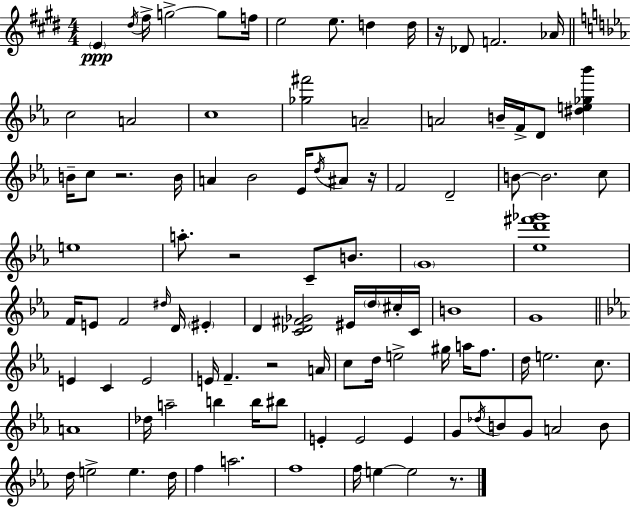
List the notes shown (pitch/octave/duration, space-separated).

E4/q {D#5/s} F#5/s G5/h G5/e F5/s E5/h E5/e. D5/q D5/s R/s Db4/e F4/h. Ab4/s C5/h A4/h C5/w [Gb5,F#6]/h A4/h A4/h B4/s F4/s D4/e [D#5,E5,Gb5,Bb6]/q B4/s C5/e R/h. B4/s A4/q Bb4/h Eb4/s {D5/s} A#4/e R/s F4/h D4/h B4/e B4/h. C5/e E5/w A5/e. R/h C4/e B4/e. G4/w [Eb5,D6,F#6,Gb6]/w F4/s E4/e F4/h {D#5/s} D4/s E#4/q D4/q [C4,Db4,F#4,Gb4]/h E#4/s D5/s C#5/s C4/s B4/w G4/w E4/q C4/q E4/h E4/s F4/q. R/h A4/s C5/e D5/s E5/h G#5/s A5/s F5/e. D5/s E5/h. C5/e. A4/w Db5/s A5/h B5/q B5/s B#5/e E4/q E4/h E4/q G4/e {Db5/s} B4/e G4/e A4/h B4/e D5/s E5/h E5/q. D5/s F5/q A5/h. F5/w F5/s E5/q E5/h R/e.